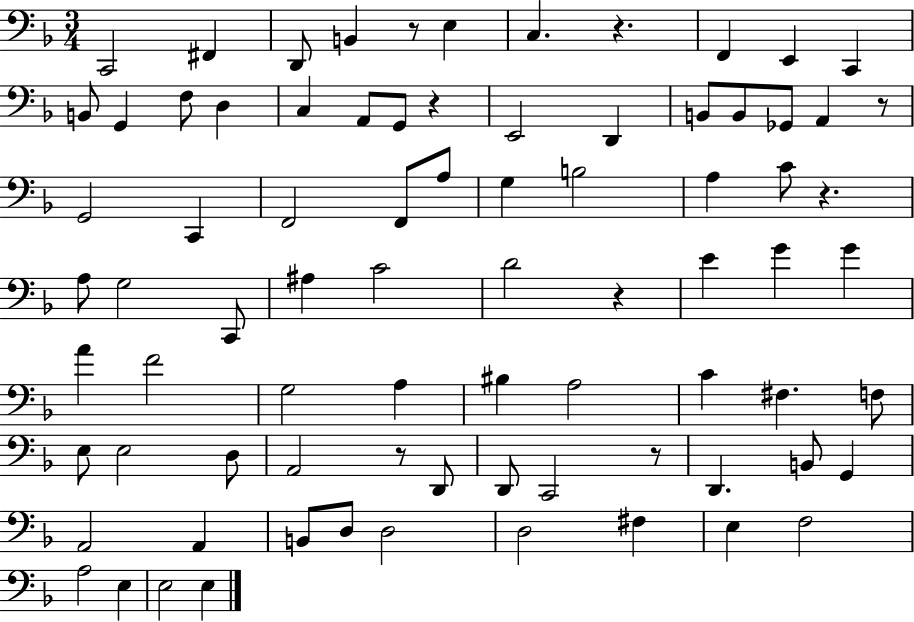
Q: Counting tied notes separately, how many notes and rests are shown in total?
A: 80